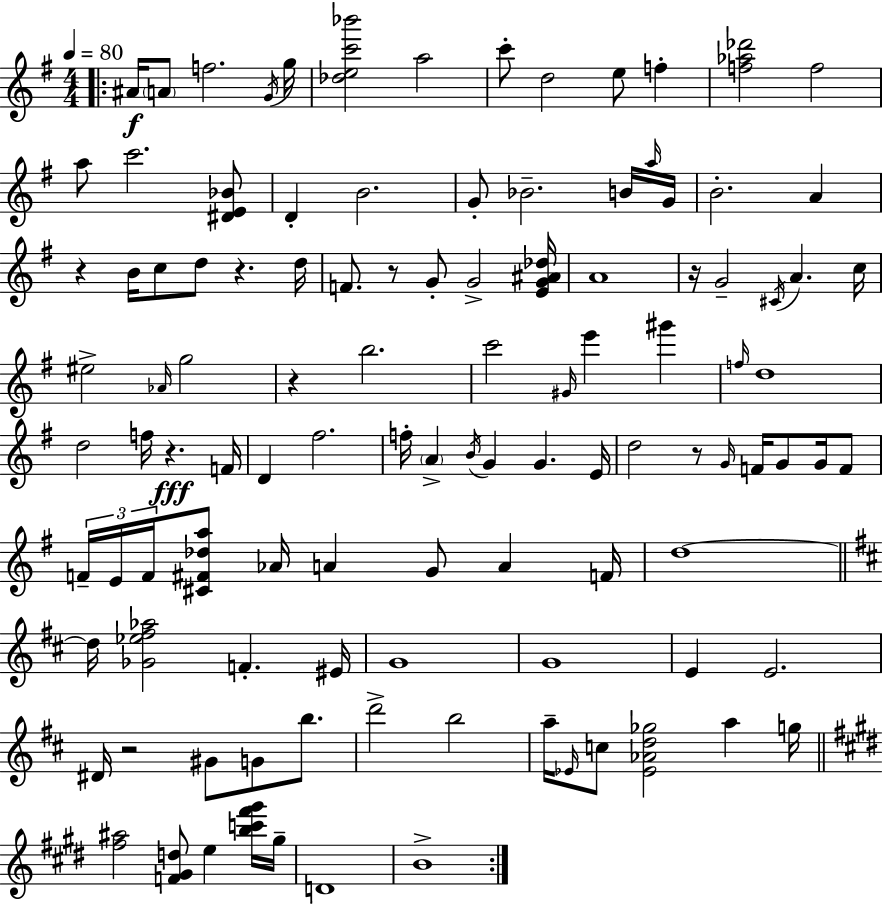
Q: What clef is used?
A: treble